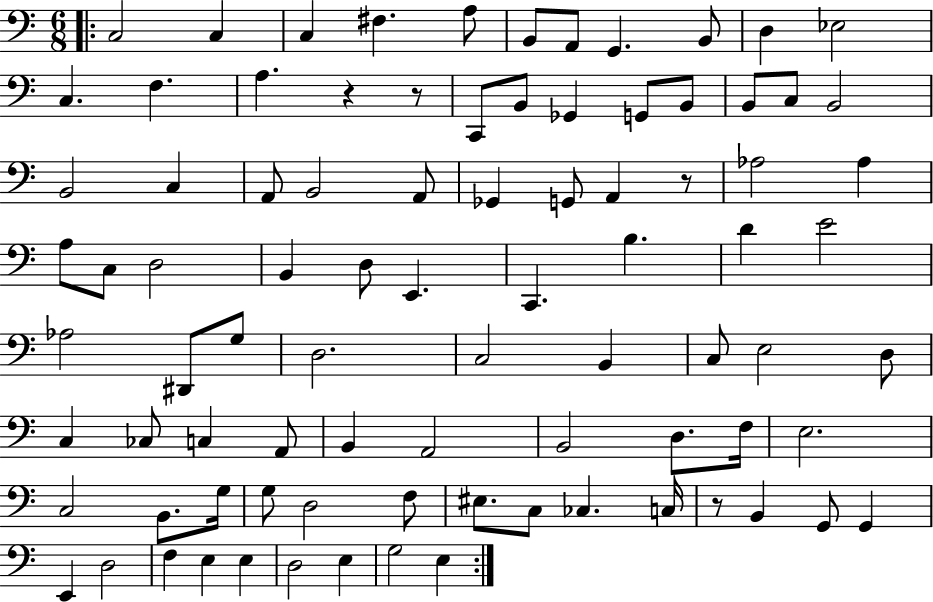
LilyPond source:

{
  \clef bass
  \numericTimeSignature
  \time 6/8
  \key c \major
  \repeat volta 2 { \bar ".|:" c2 c4 | c4 fis4. a8 | b,8 a,8 g,4. b,8 | d4 ees2 | \break c4. f4. | a4. r4 r8 | c,8 b,8 ges,4 g,8 b,8 | b,8 c8 b,2 | \break b,2 c4 | a,8 b,2 a,8 | ges,4 g,8 a,4 r8 | aes2 aes4 | \break a8 c8 d2 | b,4 d8 e,4. | c,4. b4. | d'4 e'2 | \break aes2 dis,8 g8 | d2. | c2 b,4 | c8 e2 d8 | \break c4 ces8 c4 a,8 | b,4 a,2 | b,2 d8. f16 | e2. | \break c2 b,8. g16 | g8 d2 f8 | eis8. c8 ces4. c16 | r8 b,4 g,8 g,4 | \break e,4 d2 | f4 e4 e4 | d2 e4 | g2 e4 | \break }
}